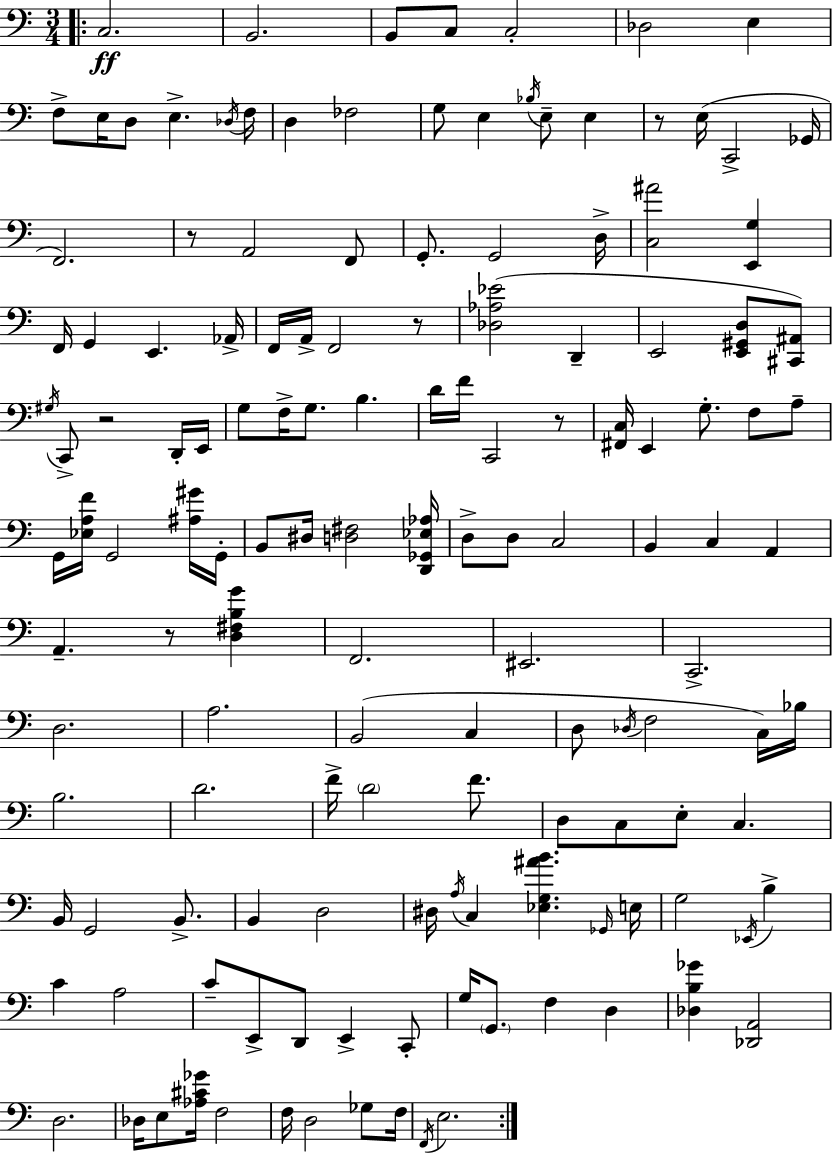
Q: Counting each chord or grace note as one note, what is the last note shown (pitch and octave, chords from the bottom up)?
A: E3